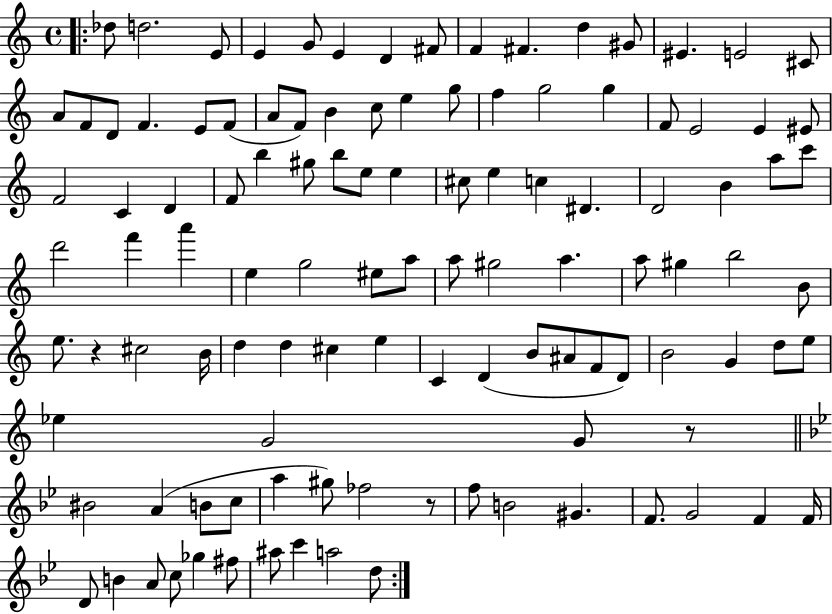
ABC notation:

X:1
T:
M:C
L:1/8
K:C
|: _d =d6 E | E2 G E2 D2 ^F | F2 ^F3 d2 ^G | ^E3 =E4 ^C |
A F D F3 E (F | A F) B2 c e2 g | f2 g4 g2 | F E4 E2 ^E |
F4 C2 D2 | F b2 ^g b e e2 | ^c e2 =c2 ^D3 | D4 B2 a c' |
d'4 f'2 a'2 | e2 g4 ^e a | a ^g4 a3 | a ^g2 b4 B |
e3/2 z2 ^c4 B/2 | d2 d2 ^c2 e2 | C2 (D2 B ^A F D) | B4 G2 d e |
_e2 G4 G z ||
K:Bb
^B4 (A2 =B c | a2 ^g) _f4 z | f =B4 ^G3 | F3/2 G4 F2 F/2 |
D =B2 A c _g2 ^f | ^a c'2 =a4 d :|